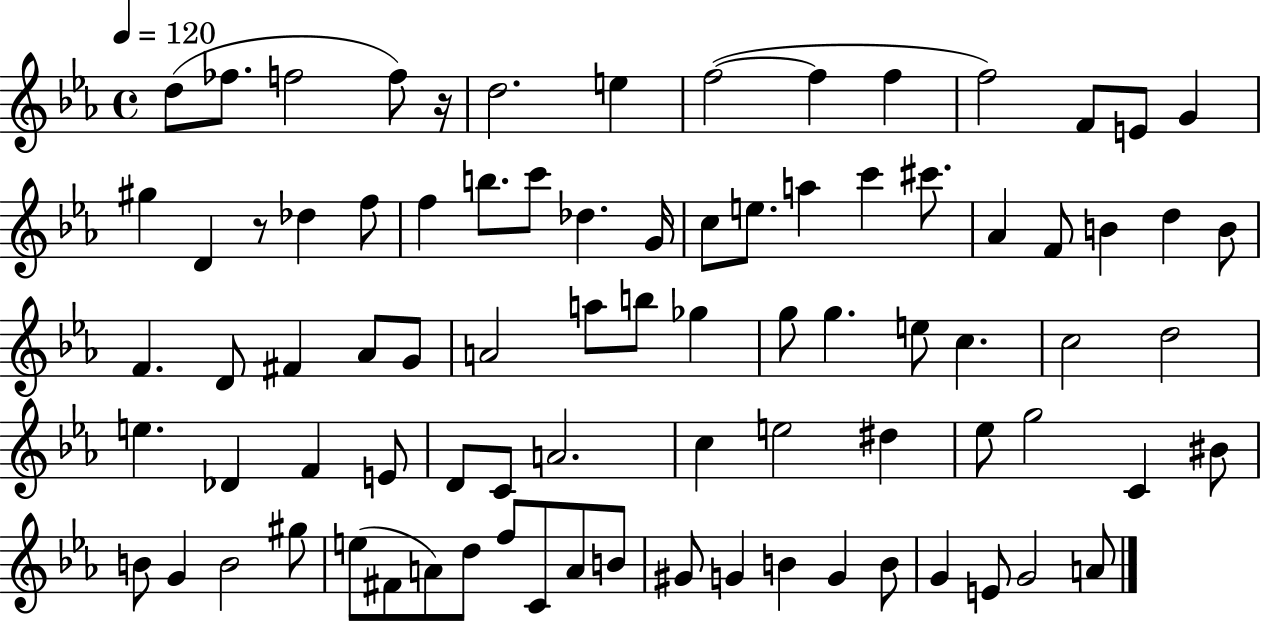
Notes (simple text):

D5/e Fb5/e. F5/h F5/e R/s D5/h. E5/q F5/h F5/q F5/q F5/h F4/e E4/e G4/q G#5/q D4/q R/e Db5/q F5/e F5/q B5/e. C6/e Db5/q. G4/s C5/e E5/e. A5/q C6/q C#6/e. Ab4/q F4/e B4/q D5/q B4/e F4/q. D4/e F#4/q Ab4/e G4/e A4/h A5/e B5/e Gb5/q G5/e G5/q. E5/e C5/q. C5/h D5/h E5/q. Db4/q F4/q E4/e D4/e C4/e A4/h. C5/q E5/h D#5/q Eb5/e G5/h C4/q B#4/e B4/e G4/q B4/h G#5/e E5/e F#4/e A4/e D5/e F5/e C4/e A4/e B4/e G#4/e G4/q B4/q G4/q B4/e G4/q E4/e G4/h A4/e